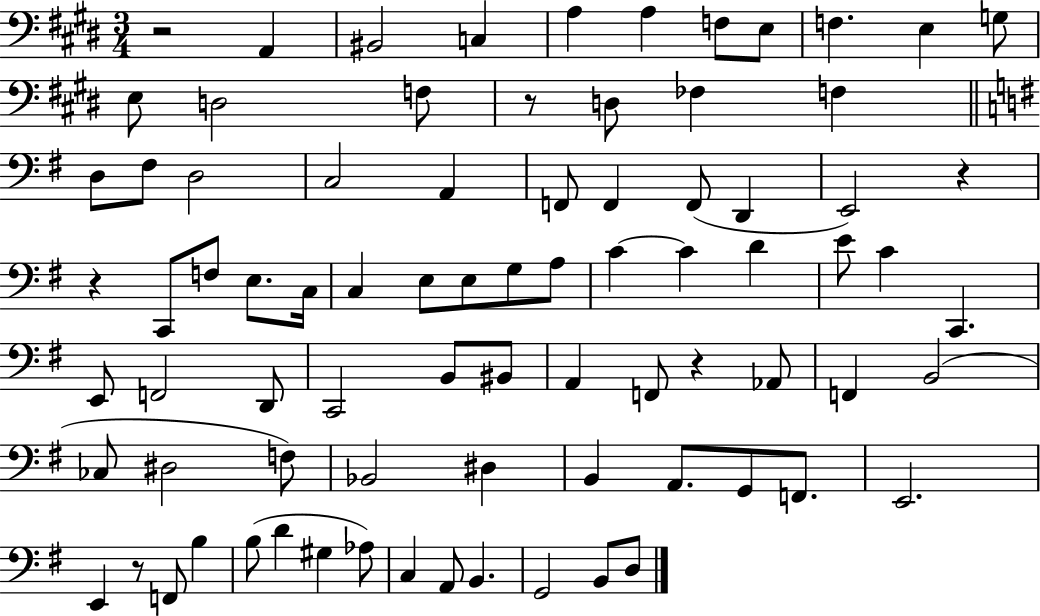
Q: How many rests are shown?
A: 6